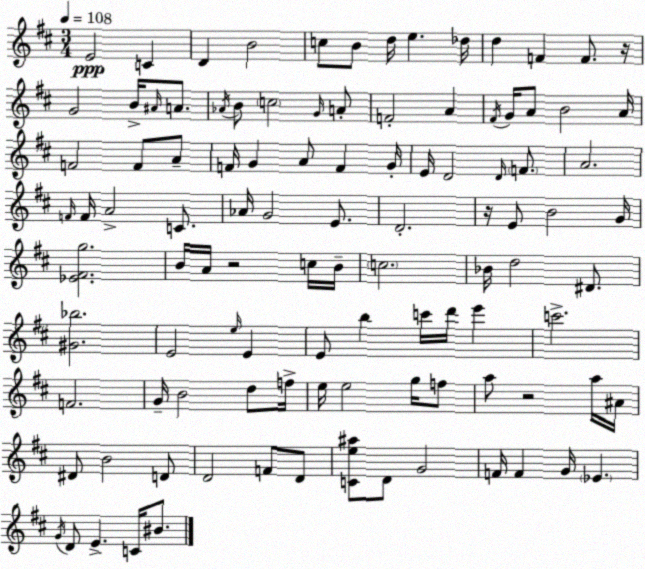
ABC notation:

X:1
T:
M:3/4
L:1/8
Q:1/4=108
K:D
!ppp!E4 =C2 | D2 B4 | =c B d/2 e3 _d/2 | d2 =F2 =F3/2 z/2 |
G4 !accent!B/2 {^A/2} =A3/2 | {/_A/2} B =c4 {G/2} .=A | .=F4 A2 | {/F/2} G/2 A B4 A/2 |
=F4 =F !tenuto!A | =F/2 G2 A =F2 .G/2 | E/2 D4 {D/2} =F3/2 | A6 |
{=F/2} =F/2 !accent!A4 =C3/2 | _A/2 G4 E3/2 | .D6 | z/2 E B4 G/2 |
[_EFg]6 | B/2 A/2 z4 =c/2 !tenuto!B/2 | =c6 | _B/2 d4 ^D3/2 |
[^G_b]6 | E4 {e/2} E2 | E b2 =c'/2 d'/2 e'2 | !accent!=c'6 |
=F6 | !tenuto!G/2 B4 d !accent!=f/2 | e/2 e4 g/2 =f | a z4 a/2 ^A/2 |
^D B4 =D | D4 =F D | [=Ce^a] D G4 | =F/2 =F2 G/2 _E3 |
{/G/2} D !accent!E3 =C/2 ^B3/2 |]